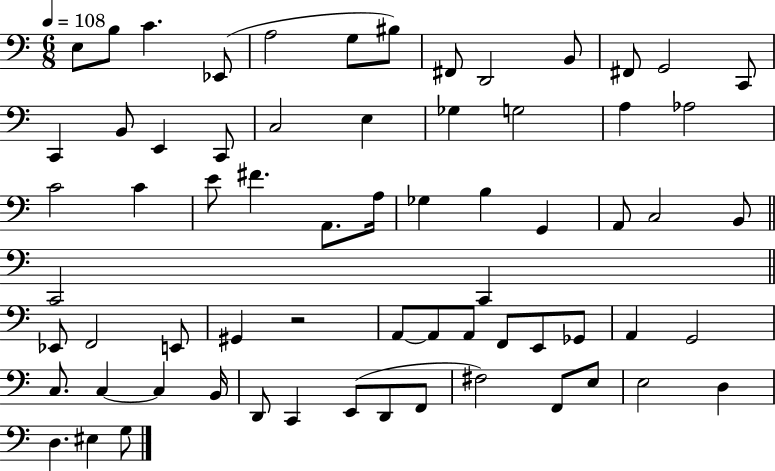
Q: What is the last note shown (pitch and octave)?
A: G3